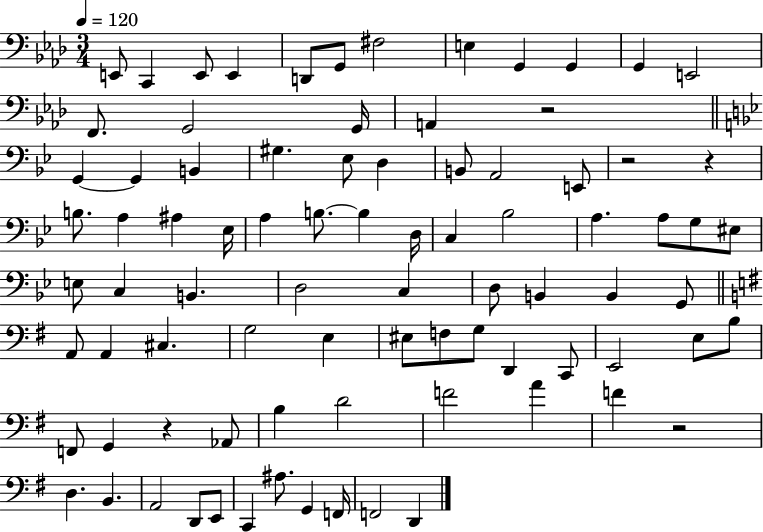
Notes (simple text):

E2/e C2/q E2/e E2/q D2/e G2/e F#3/h E3/q G2/q G2/q G2/q E2/h F2/e. G2/h G2/s A2/q R/h G2/q G2/q B2/q G#3/q. Eb3/e D3/q B2/e A2/h E2/e R/h R/q B3/e. A3/q A#3/q Eb3/s A3/q B3/e. B3/q D3/s C3/q Bb3/h A3/q. A3/e G3/e E#3/e E3/e C3/q B2/q. D3/h C3/q D3/e B2/q B2/q G2/e A2/e A2/q C#3/q. G3/h E3/q E#3/e F3/e G3/e D2/q C2/e E2/h E3/e B3/e F2/e G2/q R/q Ab2/e B3/q D4/h F4/h A4/q F4/q R/h D3/q. B2/q. A2/h D2/e E2/e C2/q A#3/e. G2/q F2/s F2/h D2/q